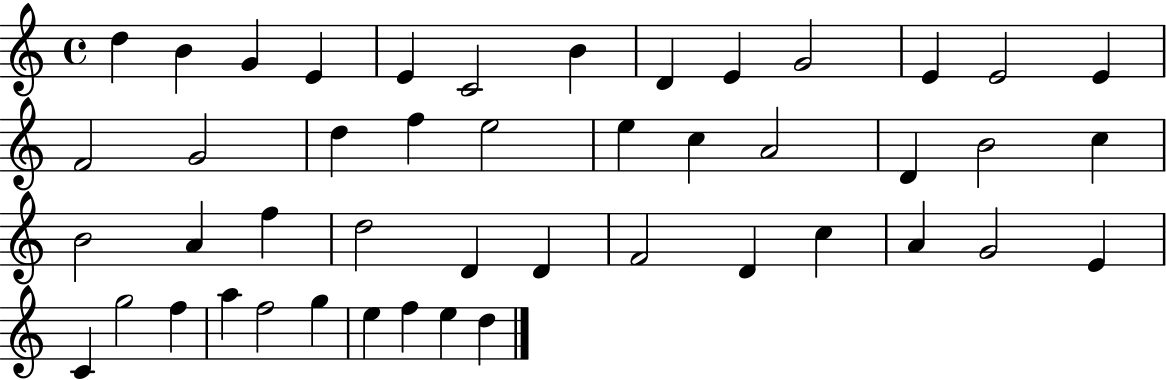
{
  \clef treble
  \time 4/4
  \defaultTimeSignature
  \key c \major
  d''4 b'4 g'4 e'4 | e'4 c'2 b'4 | d'4 e'4 g'2 | e'4 e'2 e'4 | \break f'2 g'2 | d''4 f''4 e''2 | e''4 c''4 a'2 | d'4 b'2 c''4 | \break b'2 a'4 f''4 | d''2 d'4 d'4 | f'2 d'4 c''4 | a'4 g'2 e'4 | \break c'4 g''2 f''4 | a''4 f''2 g''4 | e''4 f''4 e''4 d''4 | \bar "|."
}